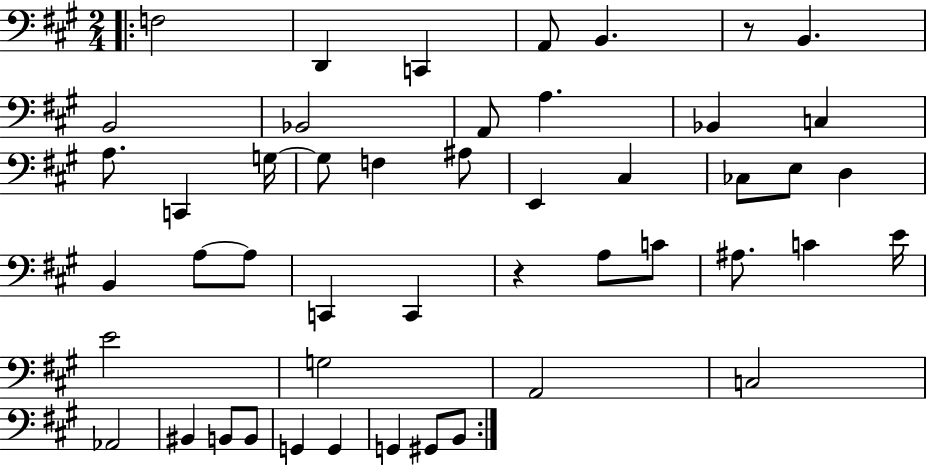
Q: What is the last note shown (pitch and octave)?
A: B2